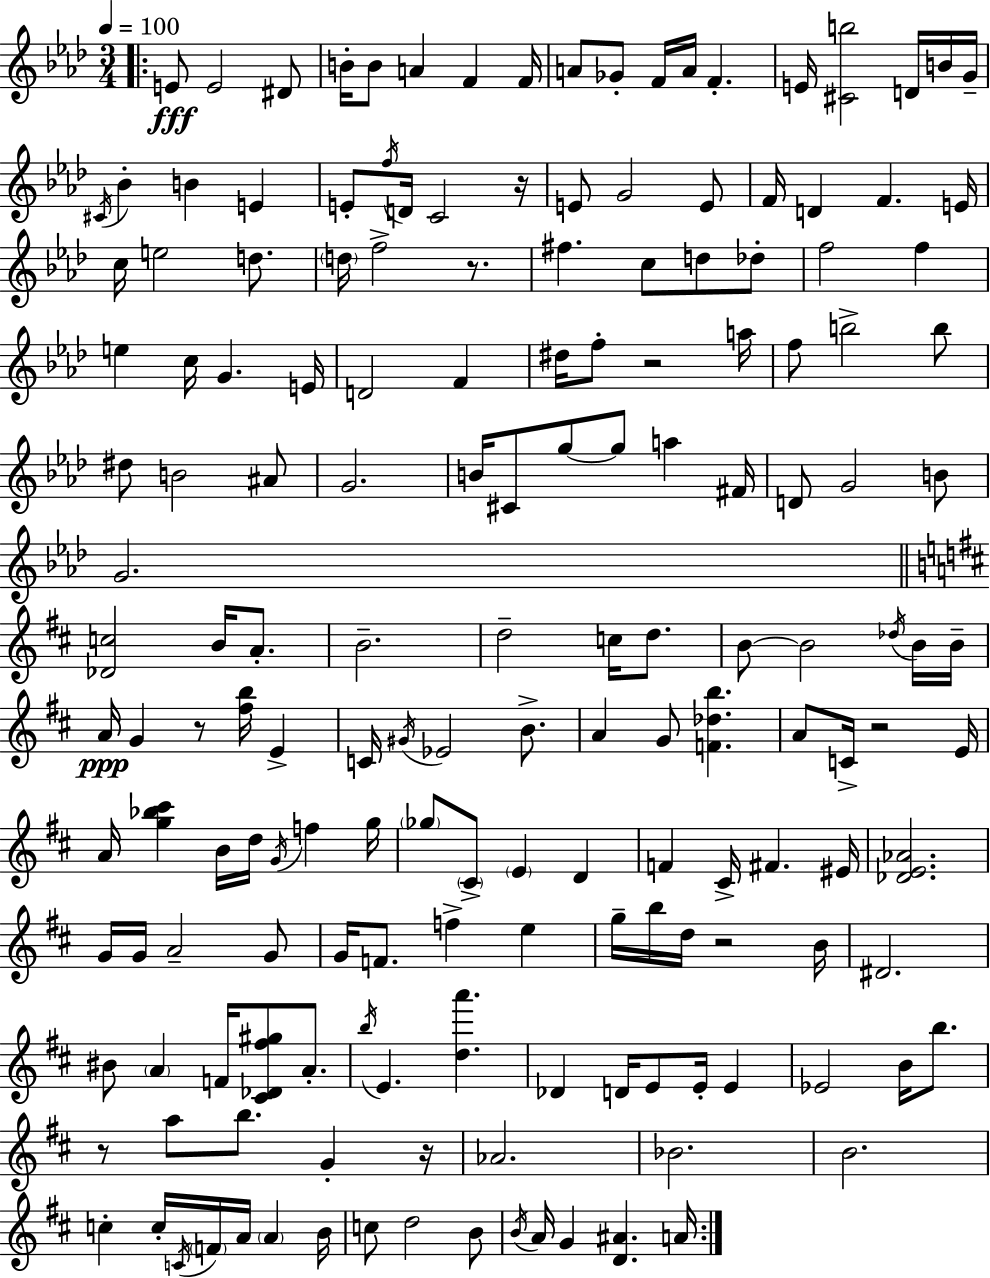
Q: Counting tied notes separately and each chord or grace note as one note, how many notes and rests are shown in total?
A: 170